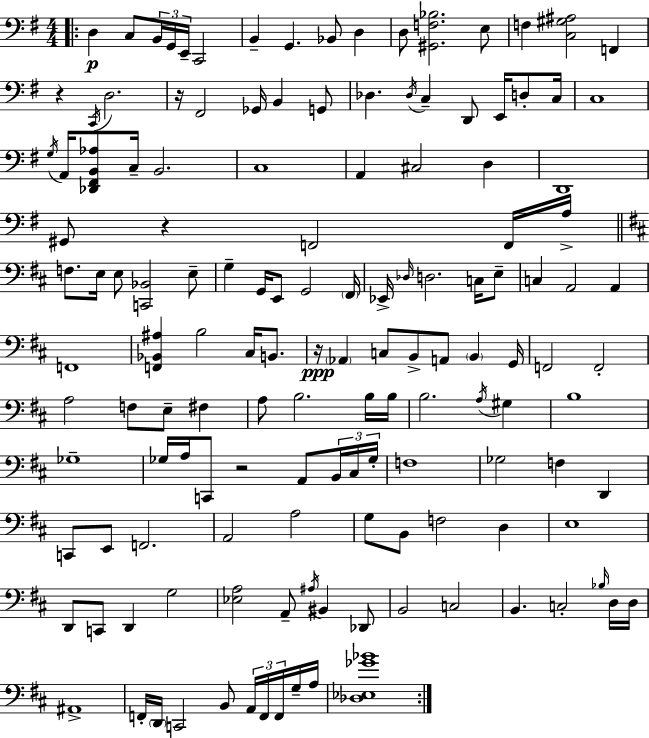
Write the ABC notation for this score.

X:1
T:
M:4/4
L:1/8
K:G clef=bass
|: !p!D,2 C, (3B,,/2 G,,/2 !tenuto!E,,/2 C,,4 | !tenuto!B,,2 G,,3 _B,, D,2 | D, [^G,,=F,_B,]6 E, | =F,2 [C,^G,^A,]4 =F,,2 |
z2 {/C,,/2} D,6 | z/2 F,,4 _G,,/2 B,,2 =G,, | _D,3 {/_D,/2} !tenuto!C,2 =D,, E,,/2 .=D, C,/2 | C,8 |
{/G,/2} A,,/2 [_D,,F,,B,,_A,] !tenuto!C,/2 B,,6 | C,8 | A,,2 ^C,4 D,2 | D,,8 |
^G,, z2 =F,,4 =F,,/2 !accent!A,/2 ||
K:Bm clef=bass
=F,3/2 E,/2 E, [=C,,_B,,]4 !tenuto!E, | !tenuto!G,2 G,,/2 E,, G,,4 F,,/2 | !accent!_E,,/2 {_D,/2} =D,6 =C,/2 !tenuto!=E, | =C,2 A,,4 A,,2 |
=F,,8 | [=F,,_B,,^A,]2 =B,4 C,/2 =B,,3/2 | !ppp!z/2 _A,,2 =C, !accent!B,, =A,, B,,2 G,,/2 | =F,,4 .=F,,4 |
A,4 =F, !tenuto!E, ^F,2 | A, B,6 B,/2 B,/2 | B,6 {/A,/2} ^G,2 | B,8 |
!tenuto!_G,8 | _G,/2 A,/2 =C,, z4 A,, (3B,,/2 ^C,/2 ._G,/2 | =F,8 | _G,4 =F,2 D,,2 |
=C,, E,, =F,,6 | A,,4 A,4 | G, B,, =F,4 D,2 | E,8 |
D,, =C,, D,,2 G,4 | [_E,A,]4 !tenuto!A,, {/^A,/2} ^B,,2 _D,, | B,,4 =C,4 | B,,3 .=C,4 {_B,/2} D,/2 D,/2 |
!accent!^A,,8 | .=F,,/2 D,,/2 =C,,4 B,, (3A,,/2 =F,,/2 =F,,/2 !tenuto!G,/2 A,/2 | [_D,_E,_G_B]8 :|